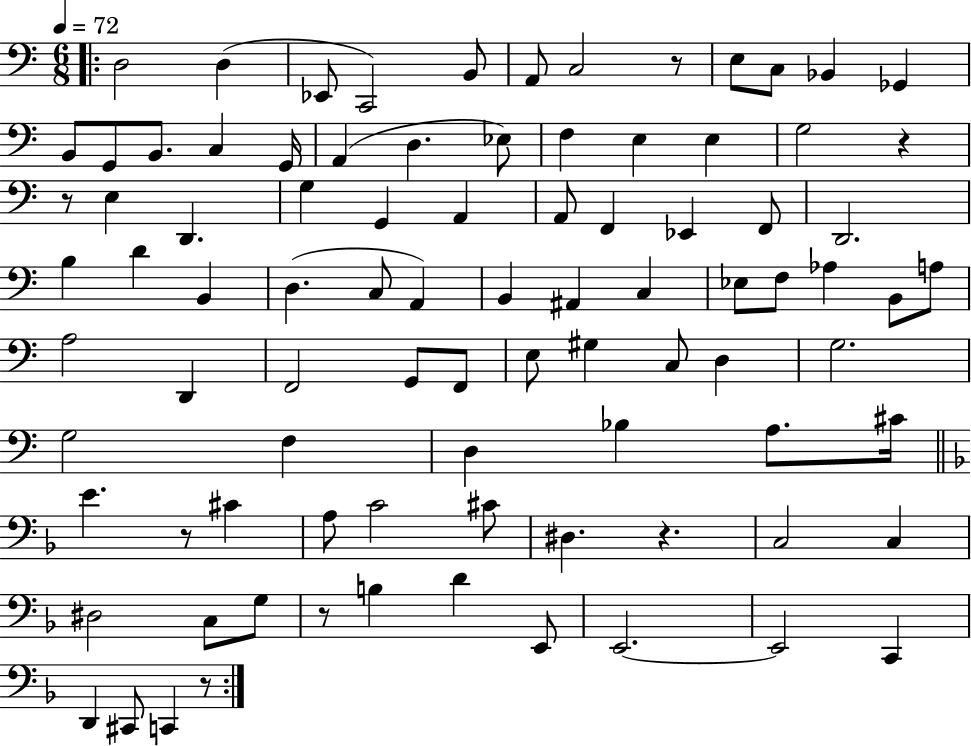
X:1
T:
M:6/8
L:1/8
Q:1/4=72
K:C clef=bass
|: D,4 (D,2 | _E,, C,,4) B,, | A,, C,4 z | E, C, _B,,2 _G,,2 |
B,, G,, B,,3/2 C,2 G,,/2 | (A,,2 D,3 _E,) | F,2 E,2 E,2 | G,4 z2 |
z E,2 D,,3 | G,2 G,,2 A,,2 | A,, F,,2 _E,,2 F,, | D,,6 |
B,2 D2 B,,2 | (D,3 C, A,,2) | B,,2 ^A,,2 C,2 | _E, F, _A,2 B,, =A, |
A,4 D,,2 | F,,4 G,, F,, | E, ^G,2 C, D,2 | G,6 |
G,4 F,2 | D,2 _B,2 A,3/2 ^C/2 ||
K:F clef=bass
E3 z ^C2 | A, C4 ^C | ^D,3 z3 | C,4 C,2 |
^D,4 C, G, | z =B,2 D2 E,, | E,,6- | E,,4 C,,2 |
D,,2 ^C,, =C,,2 z :|